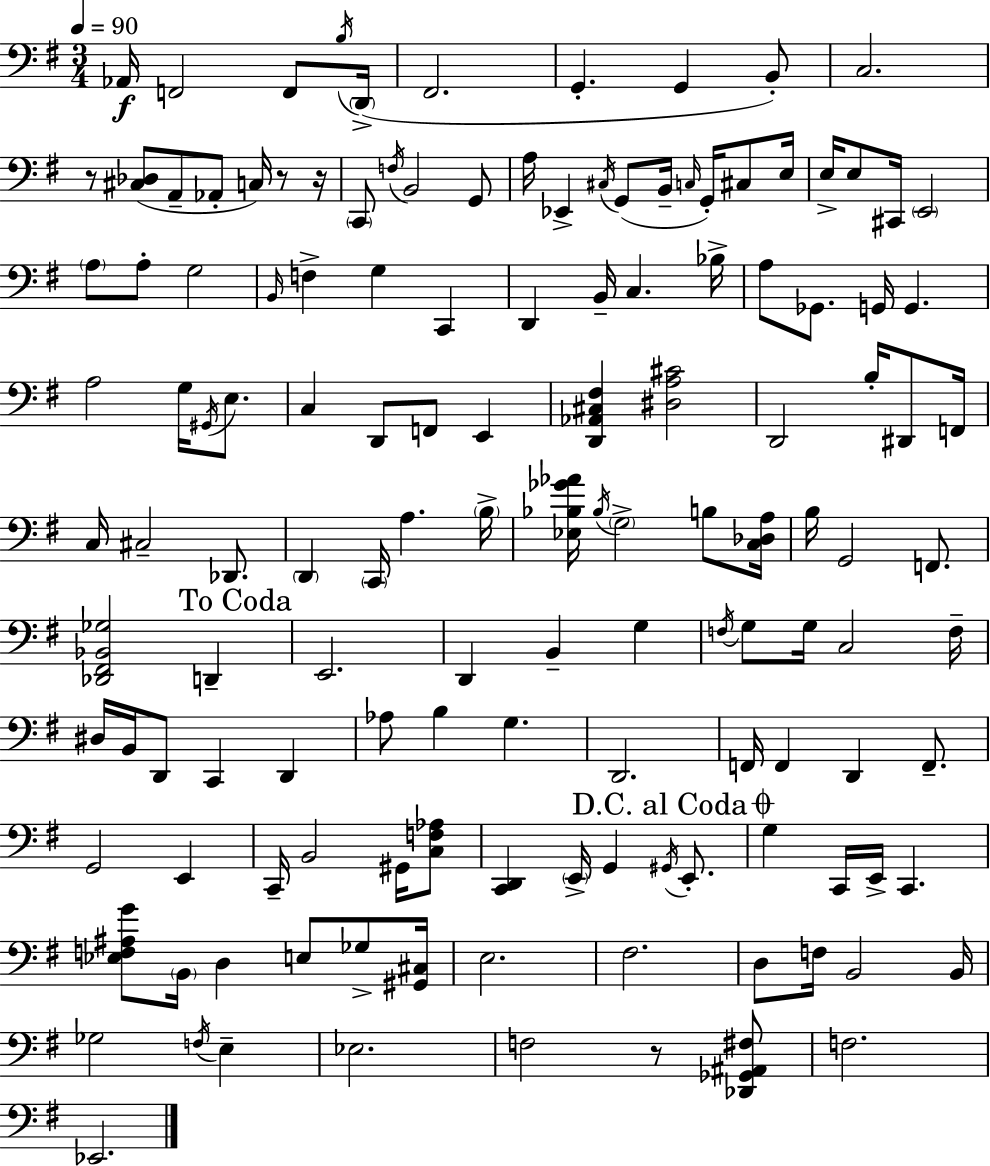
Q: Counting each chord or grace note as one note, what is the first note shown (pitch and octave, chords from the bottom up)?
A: Ab2